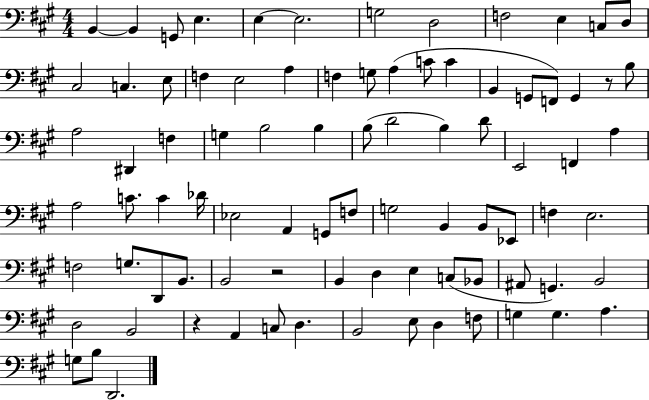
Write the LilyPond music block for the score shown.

{
  \clef bass
  \numericTimeSignature
  \time 4/4
  \key a \major
  b,4~ b,4 g,8 e4. | e4~ e2. | g2 d2 | f2 e4 c8 d8 | \break cis2 c4. e8 | f4 e2 a4 | f4 g8 a4( c'8 c'4 | b,4 g,8 f,8) g,4 r8 b8 | \break a2 dis,4 f4 | g4 b2 b4 | b8( d'2 b4) d'8 | e,2 f,4 a4 | \break a2 c'8. c'4 des'16 | ees2 a,4 g,8 f8 | g2 b,4 b,8 ees,8 | f4 e2. | \break f2 g8. d,8 b,8. | b,2 r2 | b,4 d4 e4 c8( bes,8 | ais,8 g,4.) b,2 | \break d2 b,2 | r4 a,4 c8 d4. | b,2 e8 d4 f8 | g4 g4. a4. | \break g8 b8 d,2. | \bar "|."
}